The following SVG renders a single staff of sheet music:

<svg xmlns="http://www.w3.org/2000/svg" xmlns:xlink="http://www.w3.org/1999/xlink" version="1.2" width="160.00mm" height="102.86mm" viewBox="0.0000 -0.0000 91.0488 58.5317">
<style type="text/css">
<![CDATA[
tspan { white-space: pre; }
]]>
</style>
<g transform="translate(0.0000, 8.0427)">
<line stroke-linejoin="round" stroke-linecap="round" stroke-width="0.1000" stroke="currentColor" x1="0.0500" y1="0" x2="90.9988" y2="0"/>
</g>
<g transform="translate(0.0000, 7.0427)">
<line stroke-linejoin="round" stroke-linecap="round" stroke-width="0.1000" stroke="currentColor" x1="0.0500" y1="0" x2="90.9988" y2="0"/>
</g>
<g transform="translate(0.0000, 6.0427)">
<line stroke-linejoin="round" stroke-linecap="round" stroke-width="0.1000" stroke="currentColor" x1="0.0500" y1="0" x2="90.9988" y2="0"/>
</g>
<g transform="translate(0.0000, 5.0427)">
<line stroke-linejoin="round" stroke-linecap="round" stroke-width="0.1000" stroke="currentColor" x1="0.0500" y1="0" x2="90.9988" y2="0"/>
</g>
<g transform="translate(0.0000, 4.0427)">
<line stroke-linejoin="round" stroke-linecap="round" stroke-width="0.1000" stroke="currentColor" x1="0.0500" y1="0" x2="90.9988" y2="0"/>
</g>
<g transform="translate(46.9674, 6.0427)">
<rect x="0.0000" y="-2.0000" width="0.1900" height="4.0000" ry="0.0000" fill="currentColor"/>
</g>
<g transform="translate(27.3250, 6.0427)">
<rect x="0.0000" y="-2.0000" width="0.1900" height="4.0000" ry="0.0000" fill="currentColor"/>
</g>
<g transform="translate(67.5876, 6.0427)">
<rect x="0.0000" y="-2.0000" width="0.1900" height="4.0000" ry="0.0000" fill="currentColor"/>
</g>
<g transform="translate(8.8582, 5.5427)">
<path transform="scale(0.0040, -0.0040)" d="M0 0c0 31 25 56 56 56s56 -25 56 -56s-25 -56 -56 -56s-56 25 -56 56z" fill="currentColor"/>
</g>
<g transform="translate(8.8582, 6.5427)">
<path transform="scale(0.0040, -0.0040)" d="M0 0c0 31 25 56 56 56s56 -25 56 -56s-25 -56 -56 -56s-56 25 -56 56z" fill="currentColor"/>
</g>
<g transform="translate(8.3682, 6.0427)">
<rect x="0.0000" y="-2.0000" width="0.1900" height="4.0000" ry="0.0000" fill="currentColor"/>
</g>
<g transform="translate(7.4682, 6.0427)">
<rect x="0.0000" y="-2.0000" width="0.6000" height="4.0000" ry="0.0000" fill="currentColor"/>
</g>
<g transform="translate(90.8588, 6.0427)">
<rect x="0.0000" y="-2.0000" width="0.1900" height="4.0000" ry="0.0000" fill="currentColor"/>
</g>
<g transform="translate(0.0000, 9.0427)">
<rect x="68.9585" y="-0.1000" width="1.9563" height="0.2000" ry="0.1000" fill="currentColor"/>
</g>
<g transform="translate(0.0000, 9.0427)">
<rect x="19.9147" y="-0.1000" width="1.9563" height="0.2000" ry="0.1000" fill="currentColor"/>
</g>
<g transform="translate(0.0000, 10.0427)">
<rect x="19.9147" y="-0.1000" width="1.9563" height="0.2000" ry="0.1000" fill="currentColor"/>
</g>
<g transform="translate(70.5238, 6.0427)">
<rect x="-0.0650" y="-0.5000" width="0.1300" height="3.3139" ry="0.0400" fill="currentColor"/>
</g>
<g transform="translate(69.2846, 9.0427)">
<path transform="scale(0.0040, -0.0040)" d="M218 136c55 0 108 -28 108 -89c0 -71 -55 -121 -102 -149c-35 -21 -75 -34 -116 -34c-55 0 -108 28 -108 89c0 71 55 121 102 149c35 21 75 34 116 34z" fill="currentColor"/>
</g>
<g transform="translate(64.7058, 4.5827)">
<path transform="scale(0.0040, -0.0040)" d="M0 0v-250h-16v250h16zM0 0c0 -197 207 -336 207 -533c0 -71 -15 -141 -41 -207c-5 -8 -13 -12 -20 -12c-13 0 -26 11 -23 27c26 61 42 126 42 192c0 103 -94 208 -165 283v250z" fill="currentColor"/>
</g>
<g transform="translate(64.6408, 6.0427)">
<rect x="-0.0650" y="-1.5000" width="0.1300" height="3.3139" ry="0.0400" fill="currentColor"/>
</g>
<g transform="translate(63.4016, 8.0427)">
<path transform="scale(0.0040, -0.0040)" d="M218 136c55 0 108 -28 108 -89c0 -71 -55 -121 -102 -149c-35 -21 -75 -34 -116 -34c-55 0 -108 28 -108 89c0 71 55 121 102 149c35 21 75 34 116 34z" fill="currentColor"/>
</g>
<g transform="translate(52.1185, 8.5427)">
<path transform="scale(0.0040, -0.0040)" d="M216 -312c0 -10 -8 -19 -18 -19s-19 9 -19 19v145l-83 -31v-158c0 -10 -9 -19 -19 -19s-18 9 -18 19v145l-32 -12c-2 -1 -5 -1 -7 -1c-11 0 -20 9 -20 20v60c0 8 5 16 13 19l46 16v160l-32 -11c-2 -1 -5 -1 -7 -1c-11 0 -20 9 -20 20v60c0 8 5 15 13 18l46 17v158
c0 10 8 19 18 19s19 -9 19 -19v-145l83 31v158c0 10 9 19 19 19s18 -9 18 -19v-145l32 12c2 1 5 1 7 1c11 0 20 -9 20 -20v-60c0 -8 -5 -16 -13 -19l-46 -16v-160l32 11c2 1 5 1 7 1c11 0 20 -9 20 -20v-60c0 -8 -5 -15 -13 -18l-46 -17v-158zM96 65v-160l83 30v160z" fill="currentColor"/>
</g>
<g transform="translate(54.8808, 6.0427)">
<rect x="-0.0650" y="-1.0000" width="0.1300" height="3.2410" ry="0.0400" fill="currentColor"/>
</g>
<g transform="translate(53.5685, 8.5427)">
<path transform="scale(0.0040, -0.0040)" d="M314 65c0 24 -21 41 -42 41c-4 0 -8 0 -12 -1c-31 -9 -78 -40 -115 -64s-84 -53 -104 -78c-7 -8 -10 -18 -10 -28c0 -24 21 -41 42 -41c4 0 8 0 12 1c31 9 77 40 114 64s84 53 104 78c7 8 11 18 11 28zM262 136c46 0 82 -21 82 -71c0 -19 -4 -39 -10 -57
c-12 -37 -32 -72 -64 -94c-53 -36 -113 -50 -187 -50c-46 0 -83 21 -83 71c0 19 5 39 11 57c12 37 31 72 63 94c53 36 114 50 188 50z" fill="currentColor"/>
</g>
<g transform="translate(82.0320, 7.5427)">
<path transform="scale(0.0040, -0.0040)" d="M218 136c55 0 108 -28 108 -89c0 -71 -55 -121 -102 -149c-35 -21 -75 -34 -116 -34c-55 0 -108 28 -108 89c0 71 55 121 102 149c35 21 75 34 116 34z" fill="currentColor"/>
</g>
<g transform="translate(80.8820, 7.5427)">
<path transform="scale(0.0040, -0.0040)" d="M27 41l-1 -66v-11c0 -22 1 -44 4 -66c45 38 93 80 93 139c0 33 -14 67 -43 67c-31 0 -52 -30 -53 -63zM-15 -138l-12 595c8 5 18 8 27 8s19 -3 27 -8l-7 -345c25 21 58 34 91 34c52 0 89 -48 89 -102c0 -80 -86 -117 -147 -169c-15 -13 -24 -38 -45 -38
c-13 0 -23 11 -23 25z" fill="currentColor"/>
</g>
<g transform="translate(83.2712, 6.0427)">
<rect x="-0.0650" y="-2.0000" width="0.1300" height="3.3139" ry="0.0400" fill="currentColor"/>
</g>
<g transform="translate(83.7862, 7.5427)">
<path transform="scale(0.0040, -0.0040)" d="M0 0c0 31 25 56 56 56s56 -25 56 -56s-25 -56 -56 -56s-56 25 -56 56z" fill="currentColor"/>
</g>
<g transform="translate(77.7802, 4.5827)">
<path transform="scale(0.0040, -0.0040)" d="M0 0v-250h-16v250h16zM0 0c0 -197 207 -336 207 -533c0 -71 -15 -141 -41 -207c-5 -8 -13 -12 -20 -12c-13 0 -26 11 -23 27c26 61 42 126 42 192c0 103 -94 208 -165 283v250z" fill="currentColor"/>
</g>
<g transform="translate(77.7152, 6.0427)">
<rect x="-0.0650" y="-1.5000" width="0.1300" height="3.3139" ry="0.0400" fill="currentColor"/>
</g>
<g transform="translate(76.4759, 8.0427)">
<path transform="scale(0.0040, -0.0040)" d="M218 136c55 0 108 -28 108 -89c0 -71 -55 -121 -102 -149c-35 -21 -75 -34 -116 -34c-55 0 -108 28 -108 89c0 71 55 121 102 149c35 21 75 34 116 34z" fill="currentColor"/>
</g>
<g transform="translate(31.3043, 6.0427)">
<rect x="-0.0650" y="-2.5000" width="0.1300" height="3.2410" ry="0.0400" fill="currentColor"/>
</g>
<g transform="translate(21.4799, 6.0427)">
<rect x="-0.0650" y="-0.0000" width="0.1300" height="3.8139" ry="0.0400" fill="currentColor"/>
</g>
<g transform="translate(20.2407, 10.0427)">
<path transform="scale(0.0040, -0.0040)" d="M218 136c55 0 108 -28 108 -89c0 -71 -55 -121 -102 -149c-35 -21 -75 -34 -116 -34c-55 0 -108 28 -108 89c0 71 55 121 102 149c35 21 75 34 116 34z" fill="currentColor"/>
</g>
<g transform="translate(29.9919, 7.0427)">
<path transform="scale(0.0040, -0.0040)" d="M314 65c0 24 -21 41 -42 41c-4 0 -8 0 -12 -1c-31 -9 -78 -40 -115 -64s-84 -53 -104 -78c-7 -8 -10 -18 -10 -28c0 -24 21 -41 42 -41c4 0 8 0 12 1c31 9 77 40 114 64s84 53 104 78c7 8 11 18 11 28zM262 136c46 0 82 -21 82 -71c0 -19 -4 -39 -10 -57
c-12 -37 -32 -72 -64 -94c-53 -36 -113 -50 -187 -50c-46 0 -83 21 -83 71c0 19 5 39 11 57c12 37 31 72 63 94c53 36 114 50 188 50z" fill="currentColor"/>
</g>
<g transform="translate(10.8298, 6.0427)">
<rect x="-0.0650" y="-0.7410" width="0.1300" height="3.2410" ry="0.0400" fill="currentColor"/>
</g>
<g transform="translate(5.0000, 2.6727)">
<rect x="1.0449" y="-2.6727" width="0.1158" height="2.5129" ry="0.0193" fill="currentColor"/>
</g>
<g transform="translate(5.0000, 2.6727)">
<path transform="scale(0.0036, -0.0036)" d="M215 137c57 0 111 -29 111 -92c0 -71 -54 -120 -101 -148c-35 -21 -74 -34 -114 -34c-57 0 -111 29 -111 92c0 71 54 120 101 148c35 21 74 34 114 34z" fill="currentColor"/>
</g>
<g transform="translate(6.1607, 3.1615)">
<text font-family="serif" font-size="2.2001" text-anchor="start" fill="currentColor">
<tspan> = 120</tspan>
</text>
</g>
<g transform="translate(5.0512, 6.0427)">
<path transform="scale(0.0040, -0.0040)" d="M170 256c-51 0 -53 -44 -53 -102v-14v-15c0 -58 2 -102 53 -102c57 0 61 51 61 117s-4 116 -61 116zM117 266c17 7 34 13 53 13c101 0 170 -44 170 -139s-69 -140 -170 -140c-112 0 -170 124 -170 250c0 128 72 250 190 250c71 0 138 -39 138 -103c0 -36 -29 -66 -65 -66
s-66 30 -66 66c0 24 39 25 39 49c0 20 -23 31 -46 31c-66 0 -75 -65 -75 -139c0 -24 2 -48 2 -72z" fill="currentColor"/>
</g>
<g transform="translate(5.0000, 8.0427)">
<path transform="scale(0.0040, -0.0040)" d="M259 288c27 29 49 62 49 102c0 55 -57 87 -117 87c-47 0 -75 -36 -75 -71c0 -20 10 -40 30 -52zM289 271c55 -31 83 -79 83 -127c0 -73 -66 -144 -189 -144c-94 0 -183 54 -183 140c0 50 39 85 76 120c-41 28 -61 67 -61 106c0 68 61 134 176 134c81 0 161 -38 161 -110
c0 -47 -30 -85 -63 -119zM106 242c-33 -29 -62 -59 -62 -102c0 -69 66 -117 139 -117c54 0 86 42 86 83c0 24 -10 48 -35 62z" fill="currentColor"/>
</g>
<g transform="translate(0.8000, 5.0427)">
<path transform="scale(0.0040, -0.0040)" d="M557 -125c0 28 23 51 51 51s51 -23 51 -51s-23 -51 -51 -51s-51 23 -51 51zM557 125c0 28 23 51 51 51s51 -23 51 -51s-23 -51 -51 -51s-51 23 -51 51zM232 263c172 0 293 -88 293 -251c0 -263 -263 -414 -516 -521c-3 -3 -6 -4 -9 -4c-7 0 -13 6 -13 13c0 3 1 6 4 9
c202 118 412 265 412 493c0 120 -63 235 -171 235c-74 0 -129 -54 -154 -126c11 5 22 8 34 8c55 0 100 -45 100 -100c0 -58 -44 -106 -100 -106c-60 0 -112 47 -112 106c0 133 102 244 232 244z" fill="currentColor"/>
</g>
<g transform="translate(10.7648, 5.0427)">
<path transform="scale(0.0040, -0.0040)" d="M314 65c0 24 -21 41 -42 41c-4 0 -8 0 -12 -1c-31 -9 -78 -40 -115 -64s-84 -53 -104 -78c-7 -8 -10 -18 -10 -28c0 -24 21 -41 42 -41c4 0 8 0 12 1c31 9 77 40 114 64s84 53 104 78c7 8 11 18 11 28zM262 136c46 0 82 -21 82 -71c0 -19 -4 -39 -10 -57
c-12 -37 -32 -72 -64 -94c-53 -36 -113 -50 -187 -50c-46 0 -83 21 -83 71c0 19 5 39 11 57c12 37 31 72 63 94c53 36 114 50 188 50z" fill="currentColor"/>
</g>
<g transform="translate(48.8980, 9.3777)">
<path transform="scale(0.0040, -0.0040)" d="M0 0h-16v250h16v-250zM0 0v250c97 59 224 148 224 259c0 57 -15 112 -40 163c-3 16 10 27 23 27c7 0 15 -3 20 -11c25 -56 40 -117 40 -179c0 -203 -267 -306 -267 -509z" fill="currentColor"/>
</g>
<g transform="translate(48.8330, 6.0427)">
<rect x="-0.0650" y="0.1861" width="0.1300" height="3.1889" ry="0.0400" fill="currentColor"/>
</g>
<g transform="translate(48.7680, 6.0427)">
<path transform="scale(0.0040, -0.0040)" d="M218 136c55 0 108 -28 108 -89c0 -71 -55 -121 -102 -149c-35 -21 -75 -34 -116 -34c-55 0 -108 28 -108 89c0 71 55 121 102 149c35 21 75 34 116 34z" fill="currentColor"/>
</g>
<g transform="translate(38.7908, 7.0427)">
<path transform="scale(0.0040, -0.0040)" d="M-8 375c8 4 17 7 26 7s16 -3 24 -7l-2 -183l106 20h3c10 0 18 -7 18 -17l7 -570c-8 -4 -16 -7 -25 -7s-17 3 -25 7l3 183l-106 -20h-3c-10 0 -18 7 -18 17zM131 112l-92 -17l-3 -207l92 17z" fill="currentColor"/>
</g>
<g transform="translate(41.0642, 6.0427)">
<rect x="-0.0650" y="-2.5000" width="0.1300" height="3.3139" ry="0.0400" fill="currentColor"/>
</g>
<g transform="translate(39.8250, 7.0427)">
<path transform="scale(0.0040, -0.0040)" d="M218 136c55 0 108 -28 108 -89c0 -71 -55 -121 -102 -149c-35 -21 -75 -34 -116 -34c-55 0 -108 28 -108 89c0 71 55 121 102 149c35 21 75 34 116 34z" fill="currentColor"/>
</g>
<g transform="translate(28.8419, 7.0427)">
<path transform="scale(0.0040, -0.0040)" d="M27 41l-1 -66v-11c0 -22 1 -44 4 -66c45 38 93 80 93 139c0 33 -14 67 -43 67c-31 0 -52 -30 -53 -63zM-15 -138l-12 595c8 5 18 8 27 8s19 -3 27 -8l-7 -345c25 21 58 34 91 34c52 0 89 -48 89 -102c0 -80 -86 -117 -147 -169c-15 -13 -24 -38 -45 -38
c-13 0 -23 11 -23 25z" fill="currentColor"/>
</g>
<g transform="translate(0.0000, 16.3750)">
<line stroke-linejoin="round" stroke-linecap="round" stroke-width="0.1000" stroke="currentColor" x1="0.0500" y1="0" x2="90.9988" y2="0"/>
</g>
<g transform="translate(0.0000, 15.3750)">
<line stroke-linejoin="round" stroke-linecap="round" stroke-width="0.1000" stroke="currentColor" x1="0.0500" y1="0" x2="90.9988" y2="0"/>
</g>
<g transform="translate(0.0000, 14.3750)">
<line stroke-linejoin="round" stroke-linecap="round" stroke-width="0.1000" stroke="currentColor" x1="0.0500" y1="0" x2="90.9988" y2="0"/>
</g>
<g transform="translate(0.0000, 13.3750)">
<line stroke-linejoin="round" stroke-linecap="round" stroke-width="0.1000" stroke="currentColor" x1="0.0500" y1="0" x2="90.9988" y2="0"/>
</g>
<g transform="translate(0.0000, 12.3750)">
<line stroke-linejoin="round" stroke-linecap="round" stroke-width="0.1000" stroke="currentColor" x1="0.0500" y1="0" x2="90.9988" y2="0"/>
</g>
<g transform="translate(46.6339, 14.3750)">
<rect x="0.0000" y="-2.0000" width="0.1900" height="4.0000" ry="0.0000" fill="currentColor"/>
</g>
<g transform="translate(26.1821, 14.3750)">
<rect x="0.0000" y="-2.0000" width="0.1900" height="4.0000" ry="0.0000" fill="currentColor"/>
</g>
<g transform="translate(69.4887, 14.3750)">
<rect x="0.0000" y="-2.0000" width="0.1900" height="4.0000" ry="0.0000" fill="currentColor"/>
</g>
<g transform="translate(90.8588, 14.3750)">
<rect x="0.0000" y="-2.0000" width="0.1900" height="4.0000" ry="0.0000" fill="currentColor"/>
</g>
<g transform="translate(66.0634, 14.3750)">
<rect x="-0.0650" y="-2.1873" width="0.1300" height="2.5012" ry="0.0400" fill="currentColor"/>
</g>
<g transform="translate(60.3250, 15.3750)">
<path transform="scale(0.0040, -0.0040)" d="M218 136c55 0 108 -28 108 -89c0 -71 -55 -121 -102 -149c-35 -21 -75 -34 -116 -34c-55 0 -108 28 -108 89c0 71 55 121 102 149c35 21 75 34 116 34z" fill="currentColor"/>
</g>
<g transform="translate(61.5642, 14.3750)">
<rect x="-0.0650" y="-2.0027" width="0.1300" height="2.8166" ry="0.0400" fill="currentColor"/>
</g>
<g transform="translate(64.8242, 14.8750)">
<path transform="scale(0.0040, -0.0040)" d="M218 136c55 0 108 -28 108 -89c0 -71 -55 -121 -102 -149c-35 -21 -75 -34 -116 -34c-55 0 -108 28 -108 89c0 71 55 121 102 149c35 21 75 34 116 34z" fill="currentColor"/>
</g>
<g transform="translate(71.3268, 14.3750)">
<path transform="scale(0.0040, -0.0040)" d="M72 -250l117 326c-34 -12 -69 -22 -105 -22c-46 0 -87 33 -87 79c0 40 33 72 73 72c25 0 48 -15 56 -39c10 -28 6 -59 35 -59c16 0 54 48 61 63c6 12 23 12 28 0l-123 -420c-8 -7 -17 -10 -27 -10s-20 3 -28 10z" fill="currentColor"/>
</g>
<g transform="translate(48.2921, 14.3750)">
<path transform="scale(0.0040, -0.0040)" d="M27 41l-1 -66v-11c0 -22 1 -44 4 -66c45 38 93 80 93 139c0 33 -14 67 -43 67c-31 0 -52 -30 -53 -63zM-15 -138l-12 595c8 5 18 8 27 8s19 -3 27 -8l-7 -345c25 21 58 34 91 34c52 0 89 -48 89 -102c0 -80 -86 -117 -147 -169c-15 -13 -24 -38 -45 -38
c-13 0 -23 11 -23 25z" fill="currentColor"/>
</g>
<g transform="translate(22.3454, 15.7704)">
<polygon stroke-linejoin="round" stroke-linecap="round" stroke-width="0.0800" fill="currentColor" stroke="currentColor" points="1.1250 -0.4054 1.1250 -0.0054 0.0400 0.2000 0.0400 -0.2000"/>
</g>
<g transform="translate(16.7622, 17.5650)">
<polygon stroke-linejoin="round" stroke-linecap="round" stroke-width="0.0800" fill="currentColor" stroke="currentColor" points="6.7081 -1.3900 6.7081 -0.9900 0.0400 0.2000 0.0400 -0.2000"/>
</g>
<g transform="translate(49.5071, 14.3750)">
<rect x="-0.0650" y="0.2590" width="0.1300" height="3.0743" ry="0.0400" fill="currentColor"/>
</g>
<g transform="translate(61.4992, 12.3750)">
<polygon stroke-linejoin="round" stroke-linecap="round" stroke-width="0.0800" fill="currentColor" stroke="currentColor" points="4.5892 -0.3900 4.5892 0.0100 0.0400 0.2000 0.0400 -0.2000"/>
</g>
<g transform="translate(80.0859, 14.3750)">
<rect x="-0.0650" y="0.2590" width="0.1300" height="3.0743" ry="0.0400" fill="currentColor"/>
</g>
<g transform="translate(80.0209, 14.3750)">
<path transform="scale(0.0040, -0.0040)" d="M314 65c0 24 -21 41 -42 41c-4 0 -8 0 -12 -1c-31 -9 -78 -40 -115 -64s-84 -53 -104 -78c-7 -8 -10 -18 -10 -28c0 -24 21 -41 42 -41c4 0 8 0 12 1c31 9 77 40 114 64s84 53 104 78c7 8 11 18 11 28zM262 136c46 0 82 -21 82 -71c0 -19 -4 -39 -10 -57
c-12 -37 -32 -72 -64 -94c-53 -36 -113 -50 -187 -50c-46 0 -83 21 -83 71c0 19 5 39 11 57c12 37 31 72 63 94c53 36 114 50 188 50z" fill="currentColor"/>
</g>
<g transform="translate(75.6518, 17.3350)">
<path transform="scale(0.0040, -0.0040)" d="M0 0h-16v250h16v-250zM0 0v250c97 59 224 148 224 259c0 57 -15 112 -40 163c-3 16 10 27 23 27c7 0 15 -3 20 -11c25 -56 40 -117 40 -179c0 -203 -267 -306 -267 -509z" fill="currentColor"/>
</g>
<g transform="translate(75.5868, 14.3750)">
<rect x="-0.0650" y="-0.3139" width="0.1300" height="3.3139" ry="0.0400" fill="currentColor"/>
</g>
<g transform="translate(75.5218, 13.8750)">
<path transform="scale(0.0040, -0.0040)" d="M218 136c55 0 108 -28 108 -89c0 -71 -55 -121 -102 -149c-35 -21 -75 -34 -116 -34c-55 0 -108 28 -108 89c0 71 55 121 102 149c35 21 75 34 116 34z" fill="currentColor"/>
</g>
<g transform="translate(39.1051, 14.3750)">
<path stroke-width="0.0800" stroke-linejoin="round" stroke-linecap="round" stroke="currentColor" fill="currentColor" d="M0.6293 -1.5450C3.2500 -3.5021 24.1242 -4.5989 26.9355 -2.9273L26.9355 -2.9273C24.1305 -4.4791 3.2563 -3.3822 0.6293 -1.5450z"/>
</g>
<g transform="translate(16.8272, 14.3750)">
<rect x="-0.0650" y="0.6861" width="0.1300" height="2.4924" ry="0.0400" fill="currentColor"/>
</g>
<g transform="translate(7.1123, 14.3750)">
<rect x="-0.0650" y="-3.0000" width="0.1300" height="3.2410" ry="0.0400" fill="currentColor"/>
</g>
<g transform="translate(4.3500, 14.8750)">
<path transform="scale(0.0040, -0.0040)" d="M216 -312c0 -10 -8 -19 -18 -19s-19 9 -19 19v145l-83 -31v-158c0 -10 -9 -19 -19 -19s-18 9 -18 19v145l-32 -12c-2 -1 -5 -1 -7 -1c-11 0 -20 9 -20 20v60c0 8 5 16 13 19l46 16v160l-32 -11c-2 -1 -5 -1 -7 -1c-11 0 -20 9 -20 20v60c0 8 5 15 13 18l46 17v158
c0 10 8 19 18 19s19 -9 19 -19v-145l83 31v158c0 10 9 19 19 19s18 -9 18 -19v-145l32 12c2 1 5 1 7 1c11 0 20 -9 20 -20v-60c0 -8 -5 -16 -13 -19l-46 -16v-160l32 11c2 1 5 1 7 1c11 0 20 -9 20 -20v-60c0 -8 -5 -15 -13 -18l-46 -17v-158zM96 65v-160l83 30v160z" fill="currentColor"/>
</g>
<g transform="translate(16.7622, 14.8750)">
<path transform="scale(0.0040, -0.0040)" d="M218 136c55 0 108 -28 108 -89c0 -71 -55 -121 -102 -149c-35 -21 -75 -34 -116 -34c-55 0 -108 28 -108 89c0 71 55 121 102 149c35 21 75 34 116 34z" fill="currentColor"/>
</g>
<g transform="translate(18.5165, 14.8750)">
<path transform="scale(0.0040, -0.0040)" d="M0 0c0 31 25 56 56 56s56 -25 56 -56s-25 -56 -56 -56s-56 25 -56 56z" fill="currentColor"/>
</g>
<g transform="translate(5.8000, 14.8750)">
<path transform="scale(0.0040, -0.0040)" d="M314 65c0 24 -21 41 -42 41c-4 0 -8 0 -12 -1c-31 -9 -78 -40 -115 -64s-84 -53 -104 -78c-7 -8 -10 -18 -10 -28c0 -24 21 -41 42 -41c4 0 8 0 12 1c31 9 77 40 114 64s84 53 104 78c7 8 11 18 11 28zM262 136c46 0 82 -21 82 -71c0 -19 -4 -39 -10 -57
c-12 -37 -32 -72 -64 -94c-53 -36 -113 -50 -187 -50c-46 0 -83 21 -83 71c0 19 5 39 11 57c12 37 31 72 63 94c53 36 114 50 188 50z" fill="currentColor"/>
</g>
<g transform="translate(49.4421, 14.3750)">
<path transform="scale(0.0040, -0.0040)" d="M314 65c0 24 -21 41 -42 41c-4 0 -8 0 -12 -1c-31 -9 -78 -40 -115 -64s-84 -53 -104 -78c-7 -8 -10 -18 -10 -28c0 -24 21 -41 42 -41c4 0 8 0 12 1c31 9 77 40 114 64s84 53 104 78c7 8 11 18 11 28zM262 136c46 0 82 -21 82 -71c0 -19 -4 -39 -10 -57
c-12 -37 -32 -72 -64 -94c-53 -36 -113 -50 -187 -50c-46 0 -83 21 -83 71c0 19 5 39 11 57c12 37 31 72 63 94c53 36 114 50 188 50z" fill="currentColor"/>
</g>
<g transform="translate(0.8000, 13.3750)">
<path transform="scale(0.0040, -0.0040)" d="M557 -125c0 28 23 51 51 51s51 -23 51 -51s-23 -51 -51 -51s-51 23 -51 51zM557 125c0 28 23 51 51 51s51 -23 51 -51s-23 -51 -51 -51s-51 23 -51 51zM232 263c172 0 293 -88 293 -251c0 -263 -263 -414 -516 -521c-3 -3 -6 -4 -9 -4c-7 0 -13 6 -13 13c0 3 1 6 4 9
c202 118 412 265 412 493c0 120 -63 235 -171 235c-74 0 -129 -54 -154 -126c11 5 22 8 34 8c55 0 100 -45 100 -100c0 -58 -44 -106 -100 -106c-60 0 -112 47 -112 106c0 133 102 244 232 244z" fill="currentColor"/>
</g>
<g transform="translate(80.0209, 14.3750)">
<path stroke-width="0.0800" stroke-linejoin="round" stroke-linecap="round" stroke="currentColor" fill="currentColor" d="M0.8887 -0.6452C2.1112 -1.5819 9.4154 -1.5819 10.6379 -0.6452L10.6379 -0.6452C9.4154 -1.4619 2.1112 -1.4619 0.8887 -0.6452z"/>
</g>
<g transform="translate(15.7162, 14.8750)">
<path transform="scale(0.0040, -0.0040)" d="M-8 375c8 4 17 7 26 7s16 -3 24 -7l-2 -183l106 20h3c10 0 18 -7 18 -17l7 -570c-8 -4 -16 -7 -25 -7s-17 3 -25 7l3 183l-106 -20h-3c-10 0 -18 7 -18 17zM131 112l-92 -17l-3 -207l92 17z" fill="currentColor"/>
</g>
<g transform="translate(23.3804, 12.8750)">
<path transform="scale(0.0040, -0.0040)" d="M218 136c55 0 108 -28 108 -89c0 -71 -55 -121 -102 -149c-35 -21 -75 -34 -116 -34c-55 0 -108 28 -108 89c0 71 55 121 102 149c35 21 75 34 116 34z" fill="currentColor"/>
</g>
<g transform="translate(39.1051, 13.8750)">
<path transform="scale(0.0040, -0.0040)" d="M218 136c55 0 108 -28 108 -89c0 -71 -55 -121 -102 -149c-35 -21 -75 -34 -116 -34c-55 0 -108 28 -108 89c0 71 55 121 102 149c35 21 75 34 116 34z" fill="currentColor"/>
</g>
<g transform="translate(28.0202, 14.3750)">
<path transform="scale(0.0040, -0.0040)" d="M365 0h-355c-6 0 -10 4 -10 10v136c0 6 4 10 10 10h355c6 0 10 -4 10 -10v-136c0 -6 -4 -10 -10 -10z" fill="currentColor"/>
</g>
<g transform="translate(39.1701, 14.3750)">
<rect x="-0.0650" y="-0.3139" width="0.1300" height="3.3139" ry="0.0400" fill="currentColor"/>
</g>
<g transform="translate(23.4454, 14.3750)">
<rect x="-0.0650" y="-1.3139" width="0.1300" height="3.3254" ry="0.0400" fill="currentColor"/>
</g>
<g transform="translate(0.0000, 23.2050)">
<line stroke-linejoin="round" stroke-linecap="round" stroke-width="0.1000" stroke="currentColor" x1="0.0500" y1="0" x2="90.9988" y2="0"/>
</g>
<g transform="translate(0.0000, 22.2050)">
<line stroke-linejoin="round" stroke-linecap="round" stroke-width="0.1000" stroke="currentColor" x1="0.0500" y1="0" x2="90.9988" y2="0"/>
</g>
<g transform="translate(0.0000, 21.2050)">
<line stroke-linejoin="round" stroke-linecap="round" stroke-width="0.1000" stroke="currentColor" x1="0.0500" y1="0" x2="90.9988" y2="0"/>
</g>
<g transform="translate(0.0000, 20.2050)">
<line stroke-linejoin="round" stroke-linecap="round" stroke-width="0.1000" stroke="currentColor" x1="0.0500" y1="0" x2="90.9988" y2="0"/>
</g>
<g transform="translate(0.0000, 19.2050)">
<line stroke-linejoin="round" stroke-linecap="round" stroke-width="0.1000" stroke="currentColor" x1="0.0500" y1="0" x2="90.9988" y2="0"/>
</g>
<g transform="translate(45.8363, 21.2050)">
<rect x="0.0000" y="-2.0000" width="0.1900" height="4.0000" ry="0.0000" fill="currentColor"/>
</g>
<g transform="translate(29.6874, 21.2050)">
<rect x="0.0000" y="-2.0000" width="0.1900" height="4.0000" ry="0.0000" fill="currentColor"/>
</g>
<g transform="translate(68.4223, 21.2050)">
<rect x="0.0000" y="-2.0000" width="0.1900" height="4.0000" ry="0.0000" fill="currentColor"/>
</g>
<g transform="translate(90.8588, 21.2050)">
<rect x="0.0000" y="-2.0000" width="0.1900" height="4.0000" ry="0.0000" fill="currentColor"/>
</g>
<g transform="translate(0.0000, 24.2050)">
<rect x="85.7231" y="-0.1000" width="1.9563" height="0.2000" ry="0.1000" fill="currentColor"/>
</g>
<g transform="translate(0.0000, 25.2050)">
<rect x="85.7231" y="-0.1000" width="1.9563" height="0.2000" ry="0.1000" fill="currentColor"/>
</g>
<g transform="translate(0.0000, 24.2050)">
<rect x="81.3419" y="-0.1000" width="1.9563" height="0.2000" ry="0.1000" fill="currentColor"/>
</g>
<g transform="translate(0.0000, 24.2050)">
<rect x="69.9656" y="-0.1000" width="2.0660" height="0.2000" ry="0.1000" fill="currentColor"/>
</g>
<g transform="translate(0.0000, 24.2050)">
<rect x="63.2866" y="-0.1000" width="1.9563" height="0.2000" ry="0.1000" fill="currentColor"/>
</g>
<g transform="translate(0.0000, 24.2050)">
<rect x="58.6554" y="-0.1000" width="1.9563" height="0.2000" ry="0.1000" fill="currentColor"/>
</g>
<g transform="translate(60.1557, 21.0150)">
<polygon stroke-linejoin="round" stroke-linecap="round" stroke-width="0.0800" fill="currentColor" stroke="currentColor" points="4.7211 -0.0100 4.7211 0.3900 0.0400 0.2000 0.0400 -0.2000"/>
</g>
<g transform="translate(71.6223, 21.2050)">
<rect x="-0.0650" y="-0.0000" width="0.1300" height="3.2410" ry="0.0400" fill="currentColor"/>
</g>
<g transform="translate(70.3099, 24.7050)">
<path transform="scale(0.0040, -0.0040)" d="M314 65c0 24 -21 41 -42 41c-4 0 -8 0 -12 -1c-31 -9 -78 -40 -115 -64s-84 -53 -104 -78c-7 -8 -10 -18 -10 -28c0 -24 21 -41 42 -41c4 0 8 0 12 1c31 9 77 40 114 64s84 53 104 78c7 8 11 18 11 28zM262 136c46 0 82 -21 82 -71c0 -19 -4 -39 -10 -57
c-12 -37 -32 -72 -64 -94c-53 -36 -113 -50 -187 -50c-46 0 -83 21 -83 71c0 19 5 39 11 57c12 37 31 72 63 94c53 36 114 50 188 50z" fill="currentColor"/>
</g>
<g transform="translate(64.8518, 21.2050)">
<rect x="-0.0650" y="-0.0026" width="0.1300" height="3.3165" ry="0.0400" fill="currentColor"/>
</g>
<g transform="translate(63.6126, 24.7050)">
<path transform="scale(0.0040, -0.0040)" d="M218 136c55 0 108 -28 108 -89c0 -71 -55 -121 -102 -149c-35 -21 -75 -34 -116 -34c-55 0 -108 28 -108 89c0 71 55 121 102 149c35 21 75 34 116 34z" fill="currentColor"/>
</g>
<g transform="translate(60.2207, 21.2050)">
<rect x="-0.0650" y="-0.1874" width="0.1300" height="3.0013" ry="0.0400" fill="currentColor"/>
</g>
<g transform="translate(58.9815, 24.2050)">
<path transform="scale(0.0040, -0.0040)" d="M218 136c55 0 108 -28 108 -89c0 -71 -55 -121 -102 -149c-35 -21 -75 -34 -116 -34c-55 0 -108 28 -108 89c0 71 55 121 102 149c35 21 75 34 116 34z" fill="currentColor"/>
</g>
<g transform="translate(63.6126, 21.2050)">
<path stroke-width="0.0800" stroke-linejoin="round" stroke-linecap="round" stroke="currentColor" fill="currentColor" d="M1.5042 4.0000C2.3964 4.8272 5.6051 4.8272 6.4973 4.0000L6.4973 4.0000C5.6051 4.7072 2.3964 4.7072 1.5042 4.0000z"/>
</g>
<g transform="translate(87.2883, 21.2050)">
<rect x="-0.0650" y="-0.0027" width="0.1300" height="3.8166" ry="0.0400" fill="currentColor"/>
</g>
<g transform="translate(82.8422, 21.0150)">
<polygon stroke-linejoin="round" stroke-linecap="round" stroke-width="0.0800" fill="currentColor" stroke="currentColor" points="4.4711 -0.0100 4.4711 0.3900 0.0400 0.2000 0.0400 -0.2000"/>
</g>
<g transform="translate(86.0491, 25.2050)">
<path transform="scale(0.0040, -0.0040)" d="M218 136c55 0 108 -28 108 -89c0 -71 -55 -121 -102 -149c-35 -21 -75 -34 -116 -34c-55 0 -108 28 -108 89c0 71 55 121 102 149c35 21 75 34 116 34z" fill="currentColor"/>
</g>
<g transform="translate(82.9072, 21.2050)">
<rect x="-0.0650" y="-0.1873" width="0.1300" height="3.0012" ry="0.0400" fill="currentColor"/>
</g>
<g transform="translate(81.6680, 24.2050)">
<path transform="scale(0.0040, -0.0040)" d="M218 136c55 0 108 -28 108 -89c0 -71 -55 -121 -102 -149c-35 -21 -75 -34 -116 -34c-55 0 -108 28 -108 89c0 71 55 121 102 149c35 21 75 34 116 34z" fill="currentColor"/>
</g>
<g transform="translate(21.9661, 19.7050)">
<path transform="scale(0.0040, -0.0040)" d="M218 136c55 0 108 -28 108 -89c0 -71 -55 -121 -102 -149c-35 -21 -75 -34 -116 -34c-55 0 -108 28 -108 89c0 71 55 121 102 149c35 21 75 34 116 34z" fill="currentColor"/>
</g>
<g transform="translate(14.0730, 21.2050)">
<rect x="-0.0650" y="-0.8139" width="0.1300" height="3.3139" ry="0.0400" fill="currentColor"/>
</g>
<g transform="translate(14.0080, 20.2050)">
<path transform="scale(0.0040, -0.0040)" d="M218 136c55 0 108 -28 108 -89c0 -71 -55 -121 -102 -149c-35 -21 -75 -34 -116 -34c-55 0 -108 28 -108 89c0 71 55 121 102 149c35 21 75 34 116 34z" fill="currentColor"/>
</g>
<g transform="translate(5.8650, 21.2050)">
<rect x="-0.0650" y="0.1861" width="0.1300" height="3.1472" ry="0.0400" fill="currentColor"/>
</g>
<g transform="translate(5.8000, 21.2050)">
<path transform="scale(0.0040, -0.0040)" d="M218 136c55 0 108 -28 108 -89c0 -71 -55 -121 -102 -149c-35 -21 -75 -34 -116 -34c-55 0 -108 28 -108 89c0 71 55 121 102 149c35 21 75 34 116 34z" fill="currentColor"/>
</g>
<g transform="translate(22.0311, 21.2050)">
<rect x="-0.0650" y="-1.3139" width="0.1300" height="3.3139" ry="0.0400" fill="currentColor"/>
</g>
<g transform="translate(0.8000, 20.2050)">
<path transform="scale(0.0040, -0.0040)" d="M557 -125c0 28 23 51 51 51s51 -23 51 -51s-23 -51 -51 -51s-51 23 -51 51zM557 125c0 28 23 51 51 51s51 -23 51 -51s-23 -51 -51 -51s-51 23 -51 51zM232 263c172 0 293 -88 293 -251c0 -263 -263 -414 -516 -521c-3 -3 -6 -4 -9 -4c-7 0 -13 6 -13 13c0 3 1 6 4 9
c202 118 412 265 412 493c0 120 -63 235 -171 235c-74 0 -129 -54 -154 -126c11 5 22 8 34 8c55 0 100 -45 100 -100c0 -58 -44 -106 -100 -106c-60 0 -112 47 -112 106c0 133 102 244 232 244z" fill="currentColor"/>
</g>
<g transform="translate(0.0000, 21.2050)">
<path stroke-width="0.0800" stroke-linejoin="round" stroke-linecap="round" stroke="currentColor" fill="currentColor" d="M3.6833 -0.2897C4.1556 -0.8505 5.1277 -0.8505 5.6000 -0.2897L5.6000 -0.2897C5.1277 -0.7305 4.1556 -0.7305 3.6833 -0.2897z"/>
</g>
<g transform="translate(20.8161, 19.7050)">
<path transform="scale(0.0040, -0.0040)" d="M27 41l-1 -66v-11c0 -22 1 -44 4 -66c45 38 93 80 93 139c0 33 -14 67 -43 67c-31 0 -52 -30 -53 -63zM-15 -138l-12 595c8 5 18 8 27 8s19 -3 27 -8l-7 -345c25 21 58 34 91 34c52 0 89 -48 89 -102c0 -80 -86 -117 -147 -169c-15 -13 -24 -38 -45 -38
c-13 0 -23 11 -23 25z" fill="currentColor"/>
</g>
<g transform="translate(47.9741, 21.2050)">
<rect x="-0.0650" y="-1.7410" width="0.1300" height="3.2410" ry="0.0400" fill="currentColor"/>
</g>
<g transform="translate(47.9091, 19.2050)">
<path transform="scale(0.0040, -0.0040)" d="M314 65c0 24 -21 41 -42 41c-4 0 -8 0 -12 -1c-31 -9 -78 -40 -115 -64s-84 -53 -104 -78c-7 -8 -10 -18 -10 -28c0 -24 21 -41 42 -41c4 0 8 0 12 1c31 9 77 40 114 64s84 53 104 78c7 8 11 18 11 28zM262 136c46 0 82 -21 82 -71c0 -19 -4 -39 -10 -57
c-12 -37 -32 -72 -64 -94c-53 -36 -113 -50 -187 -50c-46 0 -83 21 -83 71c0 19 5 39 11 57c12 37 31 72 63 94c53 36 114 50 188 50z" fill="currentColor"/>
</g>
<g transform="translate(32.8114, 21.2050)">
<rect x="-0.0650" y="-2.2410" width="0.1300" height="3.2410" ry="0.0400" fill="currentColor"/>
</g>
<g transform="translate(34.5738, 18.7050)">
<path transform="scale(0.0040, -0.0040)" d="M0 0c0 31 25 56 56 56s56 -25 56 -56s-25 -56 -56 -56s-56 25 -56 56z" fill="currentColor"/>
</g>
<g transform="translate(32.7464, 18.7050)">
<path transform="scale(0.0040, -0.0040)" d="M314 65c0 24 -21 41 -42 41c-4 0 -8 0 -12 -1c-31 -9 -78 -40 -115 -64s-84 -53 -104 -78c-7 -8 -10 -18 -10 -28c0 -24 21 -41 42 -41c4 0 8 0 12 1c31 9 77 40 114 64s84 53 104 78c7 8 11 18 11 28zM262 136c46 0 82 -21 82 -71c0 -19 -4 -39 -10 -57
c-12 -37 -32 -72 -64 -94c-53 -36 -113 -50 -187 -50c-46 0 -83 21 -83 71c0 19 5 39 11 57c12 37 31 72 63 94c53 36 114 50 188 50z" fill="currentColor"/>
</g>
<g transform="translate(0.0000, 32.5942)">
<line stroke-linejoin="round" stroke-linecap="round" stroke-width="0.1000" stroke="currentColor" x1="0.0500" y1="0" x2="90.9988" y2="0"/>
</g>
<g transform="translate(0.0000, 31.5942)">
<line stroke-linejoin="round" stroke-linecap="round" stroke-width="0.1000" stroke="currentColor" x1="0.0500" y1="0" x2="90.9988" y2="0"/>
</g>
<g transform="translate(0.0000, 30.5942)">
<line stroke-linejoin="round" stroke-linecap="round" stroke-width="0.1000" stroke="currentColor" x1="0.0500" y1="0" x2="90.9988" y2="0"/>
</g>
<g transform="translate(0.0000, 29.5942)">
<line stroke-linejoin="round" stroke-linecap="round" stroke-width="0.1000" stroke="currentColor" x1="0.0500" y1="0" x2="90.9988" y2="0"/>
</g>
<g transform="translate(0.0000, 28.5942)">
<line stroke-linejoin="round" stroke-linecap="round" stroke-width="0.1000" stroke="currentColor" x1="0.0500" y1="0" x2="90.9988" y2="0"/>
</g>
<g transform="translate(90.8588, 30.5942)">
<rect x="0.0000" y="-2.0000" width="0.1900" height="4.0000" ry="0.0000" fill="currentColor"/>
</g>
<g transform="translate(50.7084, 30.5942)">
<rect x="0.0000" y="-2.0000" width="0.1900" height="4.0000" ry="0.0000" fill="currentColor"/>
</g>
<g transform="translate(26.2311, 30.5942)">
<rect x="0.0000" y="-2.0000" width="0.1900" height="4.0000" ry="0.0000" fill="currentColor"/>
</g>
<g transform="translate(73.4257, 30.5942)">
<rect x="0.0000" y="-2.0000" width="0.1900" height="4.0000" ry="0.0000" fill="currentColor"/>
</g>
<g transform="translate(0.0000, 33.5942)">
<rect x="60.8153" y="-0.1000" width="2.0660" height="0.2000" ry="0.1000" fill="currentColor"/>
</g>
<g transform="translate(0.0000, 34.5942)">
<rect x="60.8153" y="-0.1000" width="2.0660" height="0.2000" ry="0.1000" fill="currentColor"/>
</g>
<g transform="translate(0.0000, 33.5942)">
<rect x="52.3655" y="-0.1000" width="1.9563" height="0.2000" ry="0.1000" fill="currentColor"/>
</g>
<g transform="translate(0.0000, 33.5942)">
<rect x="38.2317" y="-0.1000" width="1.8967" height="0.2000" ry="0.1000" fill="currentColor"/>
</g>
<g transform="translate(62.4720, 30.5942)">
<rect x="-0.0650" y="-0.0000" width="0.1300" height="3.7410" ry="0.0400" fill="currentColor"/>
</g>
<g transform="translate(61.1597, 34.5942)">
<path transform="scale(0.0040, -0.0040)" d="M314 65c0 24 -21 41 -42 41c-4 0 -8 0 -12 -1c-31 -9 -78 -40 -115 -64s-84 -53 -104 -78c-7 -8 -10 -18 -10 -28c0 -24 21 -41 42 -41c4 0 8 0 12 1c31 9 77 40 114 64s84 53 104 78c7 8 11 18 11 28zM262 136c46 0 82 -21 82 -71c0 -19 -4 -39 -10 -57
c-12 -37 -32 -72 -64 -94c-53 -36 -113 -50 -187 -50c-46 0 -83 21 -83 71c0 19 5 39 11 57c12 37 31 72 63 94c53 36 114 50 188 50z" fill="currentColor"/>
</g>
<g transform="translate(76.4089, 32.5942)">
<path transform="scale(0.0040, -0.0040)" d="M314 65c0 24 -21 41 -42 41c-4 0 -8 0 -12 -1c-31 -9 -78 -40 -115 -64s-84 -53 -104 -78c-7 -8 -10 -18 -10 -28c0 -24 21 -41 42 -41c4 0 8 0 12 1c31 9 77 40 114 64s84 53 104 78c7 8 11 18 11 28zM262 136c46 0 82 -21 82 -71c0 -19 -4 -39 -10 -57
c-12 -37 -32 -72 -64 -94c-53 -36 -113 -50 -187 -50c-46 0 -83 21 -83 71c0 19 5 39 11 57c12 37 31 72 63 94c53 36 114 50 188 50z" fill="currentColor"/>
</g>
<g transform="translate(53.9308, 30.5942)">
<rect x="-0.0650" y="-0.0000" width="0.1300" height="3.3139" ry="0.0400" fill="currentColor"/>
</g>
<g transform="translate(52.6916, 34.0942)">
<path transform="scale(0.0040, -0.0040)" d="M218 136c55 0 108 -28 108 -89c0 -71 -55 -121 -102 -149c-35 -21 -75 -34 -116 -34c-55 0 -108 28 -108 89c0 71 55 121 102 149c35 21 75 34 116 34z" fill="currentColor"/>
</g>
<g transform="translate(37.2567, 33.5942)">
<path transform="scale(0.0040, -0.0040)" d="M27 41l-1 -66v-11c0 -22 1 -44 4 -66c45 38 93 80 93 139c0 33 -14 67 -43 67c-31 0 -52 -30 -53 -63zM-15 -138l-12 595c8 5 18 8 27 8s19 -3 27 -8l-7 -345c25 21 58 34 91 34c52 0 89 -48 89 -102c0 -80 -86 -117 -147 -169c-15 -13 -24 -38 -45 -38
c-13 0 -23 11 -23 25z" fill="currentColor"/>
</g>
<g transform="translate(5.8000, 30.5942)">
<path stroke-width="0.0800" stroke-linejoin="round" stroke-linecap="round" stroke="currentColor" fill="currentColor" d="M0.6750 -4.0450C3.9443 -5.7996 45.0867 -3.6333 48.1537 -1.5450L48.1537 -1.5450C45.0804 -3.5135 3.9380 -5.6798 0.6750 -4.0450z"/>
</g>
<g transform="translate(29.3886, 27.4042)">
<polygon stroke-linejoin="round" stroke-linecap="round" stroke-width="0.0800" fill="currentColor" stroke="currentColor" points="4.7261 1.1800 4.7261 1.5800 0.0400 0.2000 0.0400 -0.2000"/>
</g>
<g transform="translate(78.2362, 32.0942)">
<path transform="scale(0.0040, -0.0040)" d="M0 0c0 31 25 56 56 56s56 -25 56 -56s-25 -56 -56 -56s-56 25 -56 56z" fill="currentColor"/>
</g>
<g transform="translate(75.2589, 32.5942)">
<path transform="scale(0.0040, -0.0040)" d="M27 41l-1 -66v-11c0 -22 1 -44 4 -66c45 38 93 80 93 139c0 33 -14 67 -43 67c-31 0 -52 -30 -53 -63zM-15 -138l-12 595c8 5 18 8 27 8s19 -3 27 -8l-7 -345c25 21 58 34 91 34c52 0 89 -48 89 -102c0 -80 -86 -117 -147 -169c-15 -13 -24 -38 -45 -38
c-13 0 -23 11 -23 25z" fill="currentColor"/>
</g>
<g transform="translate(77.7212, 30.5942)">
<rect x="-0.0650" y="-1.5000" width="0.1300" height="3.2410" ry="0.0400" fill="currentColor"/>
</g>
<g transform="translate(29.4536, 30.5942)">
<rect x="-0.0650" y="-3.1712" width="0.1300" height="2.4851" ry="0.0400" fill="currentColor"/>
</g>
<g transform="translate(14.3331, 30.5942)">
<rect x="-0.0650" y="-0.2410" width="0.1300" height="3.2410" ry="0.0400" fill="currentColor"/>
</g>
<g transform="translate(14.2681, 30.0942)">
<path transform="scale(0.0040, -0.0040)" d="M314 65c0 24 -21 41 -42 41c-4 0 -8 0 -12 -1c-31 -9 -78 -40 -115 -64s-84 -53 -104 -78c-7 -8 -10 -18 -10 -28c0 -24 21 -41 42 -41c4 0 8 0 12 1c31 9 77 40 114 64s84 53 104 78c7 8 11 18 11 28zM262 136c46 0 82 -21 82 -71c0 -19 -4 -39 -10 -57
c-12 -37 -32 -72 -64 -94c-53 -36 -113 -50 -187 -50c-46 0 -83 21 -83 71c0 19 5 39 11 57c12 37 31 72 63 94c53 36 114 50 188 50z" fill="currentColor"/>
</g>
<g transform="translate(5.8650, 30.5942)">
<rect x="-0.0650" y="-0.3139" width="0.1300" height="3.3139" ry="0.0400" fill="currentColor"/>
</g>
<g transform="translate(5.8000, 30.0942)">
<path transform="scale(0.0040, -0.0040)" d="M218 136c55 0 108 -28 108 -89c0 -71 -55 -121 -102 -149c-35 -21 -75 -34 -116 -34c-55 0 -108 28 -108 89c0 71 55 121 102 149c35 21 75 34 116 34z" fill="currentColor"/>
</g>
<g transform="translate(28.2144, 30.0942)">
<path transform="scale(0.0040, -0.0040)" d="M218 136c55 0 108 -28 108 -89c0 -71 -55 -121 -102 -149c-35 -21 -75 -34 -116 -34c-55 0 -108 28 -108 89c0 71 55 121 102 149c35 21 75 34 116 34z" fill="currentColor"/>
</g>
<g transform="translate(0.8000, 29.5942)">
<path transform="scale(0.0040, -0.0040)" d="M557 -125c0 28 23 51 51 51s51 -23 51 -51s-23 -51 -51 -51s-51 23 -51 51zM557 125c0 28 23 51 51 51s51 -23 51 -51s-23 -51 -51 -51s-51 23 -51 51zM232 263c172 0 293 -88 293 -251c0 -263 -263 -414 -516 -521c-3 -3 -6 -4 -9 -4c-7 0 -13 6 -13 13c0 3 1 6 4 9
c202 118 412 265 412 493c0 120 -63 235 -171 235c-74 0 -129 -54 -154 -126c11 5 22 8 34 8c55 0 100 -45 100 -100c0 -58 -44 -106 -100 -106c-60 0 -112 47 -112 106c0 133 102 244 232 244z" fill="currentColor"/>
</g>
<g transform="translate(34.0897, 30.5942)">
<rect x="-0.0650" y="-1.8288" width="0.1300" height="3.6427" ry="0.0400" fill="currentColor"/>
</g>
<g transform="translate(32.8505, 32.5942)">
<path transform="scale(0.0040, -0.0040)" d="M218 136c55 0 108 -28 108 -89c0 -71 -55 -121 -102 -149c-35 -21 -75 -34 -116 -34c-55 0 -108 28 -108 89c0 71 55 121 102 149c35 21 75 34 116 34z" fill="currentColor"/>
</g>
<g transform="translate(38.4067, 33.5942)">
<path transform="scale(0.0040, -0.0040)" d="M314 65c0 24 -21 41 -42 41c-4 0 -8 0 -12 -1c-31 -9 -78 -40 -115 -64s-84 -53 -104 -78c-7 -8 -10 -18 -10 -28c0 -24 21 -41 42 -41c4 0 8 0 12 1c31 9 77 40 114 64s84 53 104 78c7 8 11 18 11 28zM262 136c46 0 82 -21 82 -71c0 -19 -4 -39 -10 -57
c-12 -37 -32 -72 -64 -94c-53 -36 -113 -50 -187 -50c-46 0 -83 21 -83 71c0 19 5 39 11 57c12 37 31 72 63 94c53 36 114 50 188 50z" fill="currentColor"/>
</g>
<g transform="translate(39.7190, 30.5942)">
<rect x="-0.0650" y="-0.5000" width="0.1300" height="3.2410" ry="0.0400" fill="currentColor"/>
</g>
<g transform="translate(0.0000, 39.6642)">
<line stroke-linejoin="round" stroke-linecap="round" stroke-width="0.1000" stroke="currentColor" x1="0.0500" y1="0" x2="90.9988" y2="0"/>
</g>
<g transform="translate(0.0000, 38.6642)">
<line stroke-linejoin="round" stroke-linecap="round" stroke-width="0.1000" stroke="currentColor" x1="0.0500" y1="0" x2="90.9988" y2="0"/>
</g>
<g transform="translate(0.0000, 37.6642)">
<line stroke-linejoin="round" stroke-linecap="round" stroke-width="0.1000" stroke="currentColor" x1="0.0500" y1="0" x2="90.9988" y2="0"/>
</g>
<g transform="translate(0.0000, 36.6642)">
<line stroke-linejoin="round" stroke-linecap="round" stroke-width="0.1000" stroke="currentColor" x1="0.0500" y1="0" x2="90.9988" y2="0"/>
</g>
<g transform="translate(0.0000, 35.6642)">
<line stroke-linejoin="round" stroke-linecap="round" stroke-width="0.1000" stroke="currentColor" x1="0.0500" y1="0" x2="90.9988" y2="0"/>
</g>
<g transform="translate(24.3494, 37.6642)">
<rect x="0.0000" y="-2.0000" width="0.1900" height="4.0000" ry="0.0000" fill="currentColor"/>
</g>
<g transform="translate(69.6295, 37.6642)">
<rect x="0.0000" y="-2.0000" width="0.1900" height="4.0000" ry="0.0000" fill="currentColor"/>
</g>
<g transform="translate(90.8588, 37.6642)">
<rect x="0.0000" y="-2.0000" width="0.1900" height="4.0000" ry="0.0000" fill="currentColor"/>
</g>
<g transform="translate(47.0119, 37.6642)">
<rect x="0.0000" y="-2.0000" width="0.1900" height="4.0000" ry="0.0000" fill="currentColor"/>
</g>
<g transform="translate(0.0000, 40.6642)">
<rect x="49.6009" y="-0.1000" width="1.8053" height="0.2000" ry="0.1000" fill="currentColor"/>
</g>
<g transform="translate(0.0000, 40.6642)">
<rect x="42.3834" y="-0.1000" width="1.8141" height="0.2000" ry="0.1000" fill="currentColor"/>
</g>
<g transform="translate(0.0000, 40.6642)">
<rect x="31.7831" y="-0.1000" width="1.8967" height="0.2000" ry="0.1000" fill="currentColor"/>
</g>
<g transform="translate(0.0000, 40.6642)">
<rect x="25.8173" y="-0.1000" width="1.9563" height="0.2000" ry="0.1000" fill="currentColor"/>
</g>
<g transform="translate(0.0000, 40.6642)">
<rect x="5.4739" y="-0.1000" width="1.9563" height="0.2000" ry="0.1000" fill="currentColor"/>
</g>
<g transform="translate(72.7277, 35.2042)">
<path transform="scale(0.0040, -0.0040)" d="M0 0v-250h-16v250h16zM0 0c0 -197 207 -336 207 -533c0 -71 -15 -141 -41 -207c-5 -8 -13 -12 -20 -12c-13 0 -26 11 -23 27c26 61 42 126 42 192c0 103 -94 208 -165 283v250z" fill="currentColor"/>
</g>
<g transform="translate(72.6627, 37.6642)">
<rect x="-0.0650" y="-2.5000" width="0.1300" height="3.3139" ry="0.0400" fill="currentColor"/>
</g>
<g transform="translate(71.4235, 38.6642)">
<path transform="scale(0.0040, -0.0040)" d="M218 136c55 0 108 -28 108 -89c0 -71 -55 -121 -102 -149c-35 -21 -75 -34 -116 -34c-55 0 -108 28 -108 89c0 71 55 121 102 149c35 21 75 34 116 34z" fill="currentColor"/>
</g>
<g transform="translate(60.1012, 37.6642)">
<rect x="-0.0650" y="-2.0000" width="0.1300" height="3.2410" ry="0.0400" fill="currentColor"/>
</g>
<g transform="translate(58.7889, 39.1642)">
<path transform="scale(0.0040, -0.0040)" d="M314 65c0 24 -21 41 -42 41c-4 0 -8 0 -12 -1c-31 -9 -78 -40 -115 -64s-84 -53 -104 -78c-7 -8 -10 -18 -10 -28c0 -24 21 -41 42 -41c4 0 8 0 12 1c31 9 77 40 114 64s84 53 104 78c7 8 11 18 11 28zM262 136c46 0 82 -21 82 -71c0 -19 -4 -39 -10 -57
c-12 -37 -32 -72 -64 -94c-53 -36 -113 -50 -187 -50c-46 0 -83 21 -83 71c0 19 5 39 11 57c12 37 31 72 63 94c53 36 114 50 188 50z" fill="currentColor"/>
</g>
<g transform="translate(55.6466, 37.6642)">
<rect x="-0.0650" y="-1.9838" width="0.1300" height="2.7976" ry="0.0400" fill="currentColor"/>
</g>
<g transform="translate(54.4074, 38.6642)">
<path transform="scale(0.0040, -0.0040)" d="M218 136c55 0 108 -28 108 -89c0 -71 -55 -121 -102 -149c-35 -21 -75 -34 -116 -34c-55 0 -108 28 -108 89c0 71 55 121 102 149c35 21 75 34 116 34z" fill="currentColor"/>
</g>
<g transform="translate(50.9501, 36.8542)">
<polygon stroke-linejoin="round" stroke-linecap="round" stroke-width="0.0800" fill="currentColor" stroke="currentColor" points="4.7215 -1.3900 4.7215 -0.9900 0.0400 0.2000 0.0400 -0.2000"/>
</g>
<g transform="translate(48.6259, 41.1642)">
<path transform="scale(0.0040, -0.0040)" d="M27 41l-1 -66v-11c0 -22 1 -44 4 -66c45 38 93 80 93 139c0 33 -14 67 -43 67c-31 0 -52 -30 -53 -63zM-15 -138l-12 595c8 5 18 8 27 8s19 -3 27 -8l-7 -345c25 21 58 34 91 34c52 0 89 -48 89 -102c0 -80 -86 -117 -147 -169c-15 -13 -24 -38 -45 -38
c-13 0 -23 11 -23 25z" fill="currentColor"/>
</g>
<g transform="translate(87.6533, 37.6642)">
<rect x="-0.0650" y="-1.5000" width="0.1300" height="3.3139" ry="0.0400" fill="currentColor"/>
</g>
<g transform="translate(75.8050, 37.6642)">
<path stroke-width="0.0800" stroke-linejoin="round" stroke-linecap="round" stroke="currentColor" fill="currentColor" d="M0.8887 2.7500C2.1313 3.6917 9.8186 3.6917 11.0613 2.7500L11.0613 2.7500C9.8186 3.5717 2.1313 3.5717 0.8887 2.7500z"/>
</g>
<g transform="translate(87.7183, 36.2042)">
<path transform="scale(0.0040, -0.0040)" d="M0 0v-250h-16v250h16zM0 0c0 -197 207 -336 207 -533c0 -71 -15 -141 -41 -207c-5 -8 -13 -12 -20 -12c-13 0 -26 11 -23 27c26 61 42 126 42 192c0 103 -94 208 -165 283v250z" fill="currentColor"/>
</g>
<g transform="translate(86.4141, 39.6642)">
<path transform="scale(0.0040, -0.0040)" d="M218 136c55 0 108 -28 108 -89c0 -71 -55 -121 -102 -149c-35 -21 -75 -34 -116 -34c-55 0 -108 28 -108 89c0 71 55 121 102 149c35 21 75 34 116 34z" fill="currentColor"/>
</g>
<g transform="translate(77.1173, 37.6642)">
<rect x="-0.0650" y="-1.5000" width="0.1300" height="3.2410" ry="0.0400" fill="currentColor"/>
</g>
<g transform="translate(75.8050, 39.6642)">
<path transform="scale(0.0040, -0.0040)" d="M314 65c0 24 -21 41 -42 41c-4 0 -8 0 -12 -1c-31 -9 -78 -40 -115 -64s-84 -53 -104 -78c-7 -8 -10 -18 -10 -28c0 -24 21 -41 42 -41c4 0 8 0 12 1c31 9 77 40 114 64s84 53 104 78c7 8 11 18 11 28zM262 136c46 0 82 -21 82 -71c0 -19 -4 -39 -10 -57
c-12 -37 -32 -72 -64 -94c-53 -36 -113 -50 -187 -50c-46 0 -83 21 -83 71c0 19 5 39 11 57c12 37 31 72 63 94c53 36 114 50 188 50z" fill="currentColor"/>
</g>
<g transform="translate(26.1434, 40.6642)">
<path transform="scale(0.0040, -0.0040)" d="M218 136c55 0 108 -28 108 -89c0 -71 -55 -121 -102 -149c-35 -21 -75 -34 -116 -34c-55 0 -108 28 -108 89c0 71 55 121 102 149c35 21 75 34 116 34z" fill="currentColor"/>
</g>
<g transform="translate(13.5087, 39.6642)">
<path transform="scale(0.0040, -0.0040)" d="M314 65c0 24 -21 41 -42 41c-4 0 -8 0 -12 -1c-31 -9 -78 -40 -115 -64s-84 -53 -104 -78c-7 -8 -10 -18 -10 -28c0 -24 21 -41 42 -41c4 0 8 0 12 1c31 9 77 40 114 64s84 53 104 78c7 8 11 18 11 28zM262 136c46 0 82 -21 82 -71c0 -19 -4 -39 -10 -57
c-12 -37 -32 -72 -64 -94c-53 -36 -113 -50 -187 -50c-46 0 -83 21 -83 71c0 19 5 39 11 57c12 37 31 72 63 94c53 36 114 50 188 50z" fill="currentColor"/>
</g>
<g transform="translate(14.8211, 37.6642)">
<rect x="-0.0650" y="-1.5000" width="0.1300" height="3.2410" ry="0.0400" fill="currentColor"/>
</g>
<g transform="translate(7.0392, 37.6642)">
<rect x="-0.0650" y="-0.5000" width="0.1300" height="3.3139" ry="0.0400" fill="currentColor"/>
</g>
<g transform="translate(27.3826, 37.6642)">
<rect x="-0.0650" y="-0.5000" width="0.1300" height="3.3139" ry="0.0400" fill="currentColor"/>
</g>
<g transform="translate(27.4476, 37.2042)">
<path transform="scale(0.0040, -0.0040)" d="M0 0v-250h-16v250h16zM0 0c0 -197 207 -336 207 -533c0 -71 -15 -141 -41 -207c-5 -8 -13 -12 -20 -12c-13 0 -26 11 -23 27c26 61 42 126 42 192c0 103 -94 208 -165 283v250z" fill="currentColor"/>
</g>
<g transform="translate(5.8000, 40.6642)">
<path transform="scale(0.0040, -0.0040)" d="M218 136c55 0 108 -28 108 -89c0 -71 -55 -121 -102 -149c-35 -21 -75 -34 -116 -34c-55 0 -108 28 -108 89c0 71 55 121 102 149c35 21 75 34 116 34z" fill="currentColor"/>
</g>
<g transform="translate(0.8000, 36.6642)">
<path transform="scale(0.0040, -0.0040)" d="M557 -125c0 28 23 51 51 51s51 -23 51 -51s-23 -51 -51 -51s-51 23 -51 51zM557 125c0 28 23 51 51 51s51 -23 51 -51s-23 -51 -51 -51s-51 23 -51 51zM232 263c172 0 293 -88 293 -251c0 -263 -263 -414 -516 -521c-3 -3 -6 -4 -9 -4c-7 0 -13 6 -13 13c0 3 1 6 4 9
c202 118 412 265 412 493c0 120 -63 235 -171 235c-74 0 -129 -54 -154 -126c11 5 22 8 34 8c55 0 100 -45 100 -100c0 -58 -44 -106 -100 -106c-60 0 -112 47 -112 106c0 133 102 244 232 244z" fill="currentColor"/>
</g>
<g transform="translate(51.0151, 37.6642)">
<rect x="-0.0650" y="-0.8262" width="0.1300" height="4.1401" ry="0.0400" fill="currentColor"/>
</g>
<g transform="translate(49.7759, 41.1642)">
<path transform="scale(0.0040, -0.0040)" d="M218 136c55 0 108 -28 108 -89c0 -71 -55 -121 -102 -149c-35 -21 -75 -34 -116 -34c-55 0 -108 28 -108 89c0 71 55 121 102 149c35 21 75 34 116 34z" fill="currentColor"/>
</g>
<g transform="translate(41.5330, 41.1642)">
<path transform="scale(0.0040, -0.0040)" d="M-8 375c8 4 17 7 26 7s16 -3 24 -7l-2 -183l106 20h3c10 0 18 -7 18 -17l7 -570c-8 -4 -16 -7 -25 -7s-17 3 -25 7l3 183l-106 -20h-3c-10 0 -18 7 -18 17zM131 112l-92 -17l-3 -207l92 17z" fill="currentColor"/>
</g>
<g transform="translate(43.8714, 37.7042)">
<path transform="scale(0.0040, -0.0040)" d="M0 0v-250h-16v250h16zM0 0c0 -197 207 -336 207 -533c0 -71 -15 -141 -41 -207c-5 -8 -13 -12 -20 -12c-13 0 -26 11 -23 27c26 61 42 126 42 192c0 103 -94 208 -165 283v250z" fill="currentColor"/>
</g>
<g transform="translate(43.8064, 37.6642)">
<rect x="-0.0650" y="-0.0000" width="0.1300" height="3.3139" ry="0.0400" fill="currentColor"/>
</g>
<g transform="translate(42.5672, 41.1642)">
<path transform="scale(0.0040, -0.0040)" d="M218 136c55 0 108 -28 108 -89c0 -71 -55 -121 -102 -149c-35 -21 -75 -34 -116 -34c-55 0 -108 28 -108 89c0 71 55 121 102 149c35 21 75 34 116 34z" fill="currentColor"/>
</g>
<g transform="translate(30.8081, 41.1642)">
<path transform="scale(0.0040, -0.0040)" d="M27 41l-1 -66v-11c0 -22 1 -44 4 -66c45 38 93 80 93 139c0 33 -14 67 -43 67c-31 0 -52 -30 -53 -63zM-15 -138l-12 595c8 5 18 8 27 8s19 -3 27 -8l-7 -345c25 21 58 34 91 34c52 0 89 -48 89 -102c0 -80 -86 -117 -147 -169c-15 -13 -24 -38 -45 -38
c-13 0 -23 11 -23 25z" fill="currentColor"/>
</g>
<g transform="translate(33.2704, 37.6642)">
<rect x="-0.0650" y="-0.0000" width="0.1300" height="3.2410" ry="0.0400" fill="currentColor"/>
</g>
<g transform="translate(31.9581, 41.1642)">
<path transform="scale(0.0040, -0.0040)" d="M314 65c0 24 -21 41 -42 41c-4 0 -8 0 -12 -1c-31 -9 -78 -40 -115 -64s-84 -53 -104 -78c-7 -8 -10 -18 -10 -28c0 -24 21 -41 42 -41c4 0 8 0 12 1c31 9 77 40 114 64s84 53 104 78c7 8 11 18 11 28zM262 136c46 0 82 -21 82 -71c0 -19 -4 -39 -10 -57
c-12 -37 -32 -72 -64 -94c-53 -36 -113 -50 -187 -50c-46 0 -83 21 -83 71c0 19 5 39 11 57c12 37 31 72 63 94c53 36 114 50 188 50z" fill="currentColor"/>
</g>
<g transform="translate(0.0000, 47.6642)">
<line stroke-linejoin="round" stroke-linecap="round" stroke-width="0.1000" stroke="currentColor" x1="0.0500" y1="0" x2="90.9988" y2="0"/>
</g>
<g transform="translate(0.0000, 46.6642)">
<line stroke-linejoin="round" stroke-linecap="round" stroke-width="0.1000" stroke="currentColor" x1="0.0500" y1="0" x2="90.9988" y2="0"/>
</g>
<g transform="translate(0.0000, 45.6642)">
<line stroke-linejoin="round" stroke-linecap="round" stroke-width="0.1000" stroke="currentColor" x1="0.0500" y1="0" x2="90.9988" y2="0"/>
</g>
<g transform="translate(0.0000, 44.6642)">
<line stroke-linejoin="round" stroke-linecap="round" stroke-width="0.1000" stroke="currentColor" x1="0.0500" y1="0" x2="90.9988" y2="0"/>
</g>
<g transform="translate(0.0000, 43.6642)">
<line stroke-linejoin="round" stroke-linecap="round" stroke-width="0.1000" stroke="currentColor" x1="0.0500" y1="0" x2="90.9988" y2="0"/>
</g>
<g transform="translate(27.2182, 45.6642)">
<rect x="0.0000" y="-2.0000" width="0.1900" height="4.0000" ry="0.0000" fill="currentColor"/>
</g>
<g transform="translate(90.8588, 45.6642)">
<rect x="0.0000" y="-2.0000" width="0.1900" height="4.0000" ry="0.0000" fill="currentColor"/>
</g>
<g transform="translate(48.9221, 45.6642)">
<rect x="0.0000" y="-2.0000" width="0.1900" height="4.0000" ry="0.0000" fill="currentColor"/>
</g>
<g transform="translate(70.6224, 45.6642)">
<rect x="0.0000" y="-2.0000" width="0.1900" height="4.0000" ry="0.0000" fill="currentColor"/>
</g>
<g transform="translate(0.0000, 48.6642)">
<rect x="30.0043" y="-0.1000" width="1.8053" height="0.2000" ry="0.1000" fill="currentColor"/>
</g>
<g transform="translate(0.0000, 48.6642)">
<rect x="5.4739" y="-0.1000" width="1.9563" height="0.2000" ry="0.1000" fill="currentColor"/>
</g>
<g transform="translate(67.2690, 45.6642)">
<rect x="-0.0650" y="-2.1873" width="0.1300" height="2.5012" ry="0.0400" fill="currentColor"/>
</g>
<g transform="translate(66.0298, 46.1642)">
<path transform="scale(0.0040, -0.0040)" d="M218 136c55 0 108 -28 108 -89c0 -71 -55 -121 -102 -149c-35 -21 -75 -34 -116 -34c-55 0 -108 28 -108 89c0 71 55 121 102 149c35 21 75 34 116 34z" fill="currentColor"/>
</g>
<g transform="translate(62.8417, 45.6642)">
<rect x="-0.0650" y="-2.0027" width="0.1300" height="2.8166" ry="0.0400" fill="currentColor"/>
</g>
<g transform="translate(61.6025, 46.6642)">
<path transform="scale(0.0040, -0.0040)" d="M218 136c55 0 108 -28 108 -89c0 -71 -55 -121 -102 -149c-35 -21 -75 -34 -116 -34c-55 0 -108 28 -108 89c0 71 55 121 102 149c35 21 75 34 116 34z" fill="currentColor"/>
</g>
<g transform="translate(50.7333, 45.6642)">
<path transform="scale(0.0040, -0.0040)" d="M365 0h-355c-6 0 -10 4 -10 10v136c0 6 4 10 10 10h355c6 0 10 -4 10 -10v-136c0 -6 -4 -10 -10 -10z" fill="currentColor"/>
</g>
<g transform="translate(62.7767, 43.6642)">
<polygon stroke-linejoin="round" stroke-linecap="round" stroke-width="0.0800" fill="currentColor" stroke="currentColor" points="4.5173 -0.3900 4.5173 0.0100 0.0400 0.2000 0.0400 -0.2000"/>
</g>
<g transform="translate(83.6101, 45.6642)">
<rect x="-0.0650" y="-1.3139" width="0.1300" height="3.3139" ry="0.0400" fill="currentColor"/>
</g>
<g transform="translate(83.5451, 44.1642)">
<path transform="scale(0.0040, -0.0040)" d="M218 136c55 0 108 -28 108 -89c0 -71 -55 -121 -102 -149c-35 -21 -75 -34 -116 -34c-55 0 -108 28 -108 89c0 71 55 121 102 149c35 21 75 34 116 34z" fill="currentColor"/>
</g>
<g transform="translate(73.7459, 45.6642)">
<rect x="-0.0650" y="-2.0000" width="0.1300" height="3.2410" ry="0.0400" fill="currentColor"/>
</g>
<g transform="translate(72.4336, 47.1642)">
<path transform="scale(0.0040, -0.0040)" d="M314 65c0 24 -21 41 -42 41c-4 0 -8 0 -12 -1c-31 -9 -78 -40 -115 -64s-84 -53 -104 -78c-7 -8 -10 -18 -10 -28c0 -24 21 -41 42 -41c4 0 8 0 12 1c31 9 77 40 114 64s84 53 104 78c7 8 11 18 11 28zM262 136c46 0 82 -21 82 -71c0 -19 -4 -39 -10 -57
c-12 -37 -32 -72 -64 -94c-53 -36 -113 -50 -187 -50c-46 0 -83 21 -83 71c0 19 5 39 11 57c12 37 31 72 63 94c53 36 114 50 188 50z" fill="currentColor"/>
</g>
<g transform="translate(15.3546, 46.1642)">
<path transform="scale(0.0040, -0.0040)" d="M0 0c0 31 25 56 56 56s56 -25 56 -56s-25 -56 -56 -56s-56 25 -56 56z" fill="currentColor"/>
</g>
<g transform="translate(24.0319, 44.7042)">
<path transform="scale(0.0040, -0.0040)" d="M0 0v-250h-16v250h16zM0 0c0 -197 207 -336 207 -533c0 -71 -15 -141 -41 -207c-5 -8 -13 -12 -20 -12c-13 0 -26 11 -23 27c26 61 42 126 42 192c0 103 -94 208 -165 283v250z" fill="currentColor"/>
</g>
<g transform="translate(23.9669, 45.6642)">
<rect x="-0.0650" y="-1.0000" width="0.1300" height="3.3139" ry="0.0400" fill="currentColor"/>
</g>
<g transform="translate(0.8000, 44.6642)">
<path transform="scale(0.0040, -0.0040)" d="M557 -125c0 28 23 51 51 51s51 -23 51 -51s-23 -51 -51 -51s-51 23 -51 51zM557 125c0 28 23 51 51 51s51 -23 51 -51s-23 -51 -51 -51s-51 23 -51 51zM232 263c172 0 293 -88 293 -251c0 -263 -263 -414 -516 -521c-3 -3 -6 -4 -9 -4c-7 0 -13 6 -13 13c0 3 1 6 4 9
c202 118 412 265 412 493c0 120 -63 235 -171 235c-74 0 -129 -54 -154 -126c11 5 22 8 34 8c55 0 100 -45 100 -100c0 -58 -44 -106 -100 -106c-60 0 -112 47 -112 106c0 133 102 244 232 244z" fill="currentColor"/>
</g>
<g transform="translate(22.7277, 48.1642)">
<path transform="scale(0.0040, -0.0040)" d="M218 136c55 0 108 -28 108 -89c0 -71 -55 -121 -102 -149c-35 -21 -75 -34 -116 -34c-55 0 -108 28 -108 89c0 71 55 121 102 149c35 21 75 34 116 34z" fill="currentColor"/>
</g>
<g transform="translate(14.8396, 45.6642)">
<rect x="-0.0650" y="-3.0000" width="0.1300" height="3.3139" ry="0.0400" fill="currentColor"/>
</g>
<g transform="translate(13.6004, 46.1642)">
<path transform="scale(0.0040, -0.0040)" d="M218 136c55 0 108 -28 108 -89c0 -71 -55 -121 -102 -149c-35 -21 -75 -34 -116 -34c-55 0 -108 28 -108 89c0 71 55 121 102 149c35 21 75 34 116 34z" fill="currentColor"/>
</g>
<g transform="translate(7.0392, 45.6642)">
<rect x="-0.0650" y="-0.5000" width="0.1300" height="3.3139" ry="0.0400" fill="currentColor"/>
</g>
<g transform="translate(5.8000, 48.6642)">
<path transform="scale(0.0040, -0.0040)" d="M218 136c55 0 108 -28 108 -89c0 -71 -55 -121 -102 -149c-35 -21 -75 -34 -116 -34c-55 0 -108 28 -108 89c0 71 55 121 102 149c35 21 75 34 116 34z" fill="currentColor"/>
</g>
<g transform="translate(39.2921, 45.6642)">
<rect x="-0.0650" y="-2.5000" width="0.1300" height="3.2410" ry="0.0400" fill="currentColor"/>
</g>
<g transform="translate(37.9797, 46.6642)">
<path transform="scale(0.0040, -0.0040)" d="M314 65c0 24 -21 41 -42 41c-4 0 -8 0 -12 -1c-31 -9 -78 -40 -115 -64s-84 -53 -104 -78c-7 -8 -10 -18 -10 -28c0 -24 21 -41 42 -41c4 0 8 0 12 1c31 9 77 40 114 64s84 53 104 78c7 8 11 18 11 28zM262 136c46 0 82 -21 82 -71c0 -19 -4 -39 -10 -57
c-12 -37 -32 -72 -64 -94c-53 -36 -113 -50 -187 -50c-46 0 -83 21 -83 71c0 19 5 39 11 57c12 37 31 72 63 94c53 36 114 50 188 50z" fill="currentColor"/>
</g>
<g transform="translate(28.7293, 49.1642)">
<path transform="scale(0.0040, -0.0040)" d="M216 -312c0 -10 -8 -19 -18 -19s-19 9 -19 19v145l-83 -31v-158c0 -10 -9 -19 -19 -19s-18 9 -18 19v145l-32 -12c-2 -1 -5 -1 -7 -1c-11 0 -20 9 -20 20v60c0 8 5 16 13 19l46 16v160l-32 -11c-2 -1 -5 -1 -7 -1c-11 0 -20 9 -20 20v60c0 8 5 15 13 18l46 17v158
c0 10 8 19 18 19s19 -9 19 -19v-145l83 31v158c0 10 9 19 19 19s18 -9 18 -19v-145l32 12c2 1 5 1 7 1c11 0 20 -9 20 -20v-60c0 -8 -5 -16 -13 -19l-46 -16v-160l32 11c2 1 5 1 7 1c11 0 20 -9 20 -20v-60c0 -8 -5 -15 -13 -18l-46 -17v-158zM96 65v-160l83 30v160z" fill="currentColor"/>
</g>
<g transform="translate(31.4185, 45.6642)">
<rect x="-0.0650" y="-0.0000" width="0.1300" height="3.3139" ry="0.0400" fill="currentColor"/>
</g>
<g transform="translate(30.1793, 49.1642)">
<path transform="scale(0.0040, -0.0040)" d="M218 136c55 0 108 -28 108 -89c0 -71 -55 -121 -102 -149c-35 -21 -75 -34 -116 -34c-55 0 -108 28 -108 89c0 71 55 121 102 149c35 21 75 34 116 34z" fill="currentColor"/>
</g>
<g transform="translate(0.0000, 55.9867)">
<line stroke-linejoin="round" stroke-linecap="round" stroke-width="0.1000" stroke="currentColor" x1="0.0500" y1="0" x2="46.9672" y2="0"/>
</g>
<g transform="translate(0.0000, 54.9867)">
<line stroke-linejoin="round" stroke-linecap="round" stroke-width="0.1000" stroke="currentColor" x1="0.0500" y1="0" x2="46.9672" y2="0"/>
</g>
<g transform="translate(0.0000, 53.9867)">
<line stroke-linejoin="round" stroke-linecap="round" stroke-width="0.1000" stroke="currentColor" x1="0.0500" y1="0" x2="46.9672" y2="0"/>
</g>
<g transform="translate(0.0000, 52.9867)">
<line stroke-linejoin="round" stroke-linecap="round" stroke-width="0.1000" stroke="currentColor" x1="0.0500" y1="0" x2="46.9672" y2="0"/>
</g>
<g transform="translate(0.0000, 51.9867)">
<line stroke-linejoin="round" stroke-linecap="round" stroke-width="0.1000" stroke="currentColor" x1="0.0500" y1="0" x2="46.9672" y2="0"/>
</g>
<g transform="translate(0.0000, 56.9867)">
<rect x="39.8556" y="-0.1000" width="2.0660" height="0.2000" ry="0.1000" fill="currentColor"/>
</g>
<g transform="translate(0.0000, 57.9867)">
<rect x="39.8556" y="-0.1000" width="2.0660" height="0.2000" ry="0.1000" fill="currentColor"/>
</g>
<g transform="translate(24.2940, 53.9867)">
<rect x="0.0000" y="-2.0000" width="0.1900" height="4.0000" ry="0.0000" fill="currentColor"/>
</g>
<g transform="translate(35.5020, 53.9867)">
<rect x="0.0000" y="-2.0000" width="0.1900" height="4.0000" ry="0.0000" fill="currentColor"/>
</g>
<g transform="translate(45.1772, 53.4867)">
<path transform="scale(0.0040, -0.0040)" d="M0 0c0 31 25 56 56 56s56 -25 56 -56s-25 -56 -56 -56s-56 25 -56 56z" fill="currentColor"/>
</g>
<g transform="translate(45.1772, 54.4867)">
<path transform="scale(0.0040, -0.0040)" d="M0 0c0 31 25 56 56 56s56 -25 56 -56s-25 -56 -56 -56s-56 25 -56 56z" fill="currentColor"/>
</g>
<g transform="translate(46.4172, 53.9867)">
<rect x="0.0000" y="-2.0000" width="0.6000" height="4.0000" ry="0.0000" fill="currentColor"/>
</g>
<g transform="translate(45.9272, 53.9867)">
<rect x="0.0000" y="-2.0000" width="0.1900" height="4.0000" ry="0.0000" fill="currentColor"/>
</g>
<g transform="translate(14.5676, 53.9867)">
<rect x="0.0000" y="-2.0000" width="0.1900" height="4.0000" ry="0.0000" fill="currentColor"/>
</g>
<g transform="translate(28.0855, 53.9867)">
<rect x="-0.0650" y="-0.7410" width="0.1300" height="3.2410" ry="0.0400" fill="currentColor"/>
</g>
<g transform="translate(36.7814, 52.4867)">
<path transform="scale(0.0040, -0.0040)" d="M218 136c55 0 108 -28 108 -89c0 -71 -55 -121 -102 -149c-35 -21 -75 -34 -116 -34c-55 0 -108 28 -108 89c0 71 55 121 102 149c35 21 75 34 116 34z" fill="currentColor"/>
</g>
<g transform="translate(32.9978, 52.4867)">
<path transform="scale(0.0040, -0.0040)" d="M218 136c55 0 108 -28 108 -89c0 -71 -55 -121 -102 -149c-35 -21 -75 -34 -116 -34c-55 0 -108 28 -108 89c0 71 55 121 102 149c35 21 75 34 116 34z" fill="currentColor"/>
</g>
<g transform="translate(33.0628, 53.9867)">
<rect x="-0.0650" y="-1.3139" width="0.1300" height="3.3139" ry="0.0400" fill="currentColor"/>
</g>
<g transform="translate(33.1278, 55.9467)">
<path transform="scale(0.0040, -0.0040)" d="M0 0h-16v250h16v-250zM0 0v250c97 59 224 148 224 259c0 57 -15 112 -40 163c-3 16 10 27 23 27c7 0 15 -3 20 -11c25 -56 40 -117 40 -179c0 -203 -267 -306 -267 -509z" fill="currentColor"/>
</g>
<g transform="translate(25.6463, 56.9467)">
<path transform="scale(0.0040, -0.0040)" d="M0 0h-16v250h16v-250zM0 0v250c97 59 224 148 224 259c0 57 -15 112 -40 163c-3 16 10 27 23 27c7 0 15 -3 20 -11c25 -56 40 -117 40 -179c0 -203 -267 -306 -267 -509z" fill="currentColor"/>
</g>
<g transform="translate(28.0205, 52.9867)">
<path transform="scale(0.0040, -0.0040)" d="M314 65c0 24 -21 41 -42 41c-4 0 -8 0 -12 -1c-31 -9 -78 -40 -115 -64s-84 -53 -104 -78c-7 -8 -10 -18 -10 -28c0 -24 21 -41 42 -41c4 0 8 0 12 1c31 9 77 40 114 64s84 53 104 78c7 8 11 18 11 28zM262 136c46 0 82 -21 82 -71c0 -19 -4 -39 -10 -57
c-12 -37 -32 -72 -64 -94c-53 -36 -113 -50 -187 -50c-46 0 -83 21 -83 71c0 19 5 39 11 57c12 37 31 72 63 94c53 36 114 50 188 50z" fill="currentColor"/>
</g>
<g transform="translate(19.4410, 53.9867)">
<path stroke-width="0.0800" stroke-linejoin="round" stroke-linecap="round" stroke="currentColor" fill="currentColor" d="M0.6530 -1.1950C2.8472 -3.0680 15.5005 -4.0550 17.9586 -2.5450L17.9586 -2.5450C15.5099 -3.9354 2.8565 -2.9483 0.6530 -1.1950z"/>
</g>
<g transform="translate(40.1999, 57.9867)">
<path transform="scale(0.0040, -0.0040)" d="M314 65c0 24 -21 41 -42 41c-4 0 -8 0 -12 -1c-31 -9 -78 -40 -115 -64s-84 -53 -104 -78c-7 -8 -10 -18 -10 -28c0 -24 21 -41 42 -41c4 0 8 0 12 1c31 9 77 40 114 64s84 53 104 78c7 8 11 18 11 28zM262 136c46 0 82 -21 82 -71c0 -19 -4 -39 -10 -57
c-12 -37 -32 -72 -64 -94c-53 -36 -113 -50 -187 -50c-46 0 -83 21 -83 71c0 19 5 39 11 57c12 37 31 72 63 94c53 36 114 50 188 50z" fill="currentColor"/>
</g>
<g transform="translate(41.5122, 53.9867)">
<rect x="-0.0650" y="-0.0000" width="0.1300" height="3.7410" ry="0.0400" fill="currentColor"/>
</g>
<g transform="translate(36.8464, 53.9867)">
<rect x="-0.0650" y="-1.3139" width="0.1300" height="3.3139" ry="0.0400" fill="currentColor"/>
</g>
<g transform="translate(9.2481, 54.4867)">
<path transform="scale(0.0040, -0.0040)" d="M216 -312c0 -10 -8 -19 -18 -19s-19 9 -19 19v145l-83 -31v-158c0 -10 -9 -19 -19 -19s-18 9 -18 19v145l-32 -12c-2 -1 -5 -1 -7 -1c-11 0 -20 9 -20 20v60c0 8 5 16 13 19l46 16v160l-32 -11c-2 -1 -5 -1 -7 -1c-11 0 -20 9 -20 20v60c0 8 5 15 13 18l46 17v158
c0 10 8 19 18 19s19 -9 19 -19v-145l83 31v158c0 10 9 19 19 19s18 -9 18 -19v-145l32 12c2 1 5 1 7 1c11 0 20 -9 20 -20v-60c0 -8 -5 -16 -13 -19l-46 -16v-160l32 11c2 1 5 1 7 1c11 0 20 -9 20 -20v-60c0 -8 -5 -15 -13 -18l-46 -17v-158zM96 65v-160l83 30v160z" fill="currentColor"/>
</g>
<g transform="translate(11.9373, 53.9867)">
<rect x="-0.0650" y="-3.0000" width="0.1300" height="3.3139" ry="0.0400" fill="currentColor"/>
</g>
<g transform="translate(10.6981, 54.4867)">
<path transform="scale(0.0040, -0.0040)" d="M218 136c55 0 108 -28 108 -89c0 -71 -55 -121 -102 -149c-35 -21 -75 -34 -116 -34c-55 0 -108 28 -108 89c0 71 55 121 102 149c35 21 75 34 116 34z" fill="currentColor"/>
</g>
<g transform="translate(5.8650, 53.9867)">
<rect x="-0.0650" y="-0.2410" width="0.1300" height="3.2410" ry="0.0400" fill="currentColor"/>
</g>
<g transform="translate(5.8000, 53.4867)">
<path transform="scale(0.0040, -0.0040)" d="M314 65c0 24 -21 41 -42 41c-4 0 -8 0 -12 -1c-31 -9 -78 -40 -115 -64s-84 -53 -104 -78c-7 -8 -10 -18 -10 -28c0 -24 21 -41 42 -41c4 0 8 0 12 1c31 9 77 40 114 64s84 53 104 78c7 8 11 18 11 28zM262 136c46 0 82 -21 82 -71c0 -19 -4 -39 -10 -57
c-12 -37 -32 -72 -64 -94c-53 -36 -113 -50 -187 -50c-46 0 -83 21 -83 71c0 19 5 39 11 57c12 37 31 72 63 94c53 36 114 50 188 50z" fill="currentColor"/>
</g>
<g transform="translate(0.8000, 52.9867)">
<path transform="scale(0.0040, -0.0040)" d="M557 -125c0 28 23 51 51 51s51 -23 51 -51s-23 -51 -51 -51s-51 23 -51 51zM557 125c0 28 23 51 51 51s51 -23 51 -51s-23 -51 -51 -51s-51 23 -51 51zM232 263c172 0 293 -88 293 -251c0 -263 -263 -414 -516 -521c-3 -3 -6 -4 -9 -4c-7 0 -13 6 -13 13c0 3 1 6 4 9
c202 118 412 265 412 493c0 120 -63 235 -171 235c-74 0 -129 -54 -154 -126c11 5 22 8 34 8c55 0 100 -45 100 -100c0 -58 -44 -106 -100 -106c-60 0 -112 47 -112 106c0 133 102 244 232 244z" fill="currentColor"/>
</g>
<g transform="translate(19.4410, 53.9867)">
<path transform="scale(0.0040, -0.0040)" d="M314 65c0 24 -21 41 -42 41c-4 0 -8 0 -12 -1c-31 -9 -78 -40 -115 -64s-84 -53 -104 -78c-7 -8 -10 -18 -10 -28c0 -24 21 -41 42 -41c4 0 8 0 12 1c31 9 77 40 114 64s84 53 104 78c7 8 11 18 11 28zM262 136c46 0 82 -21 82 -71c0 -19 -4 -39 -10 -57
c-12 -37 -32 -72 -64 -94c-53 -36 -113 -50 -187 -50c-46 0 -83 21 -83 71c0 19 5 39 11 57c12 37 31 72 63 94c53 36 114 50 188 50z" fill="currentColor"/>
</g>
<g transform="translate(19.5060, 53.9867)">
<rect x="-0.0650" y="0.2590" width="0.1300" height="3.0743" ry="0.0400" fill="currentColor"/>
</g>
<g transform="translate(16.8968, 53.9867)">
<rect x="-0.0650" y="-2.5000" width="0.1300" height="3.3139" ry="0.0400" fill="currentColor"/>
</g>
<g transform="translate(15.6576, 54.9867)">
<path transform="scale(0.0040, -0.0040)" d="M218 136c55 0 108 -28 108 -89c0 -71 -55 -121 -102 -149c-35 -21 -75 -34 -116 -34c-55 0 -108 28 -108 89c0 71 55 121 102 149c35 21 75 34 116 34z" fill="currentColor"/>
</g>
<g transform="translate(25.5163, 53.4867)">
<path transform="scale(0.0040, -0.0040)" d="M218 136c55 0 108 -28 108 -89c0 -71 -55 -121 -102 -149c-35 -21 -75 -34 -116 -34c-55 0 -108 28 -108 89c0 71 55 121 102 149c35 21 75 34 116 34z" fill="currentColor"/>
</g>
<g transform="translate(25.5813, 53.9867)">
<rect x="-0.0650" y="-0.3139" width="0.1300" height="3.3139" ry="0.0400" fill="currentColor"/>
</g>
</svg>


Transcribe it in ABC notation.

X:1
T:
M:6/8
L:1/8
Q:1/4=120
K:C clef=bass
|: F,4 C,,2 | _B,,4 =B,,2 | D, ^F,,4 G,, | E,,2 G,, _A,,3 |
^C,4 =C,3/2 G,/2 | z4 (E,2 | _D,4 B,, C,) | z E, D,4- |
D,2 F,2 _G,2 | B,6 | A,4 E,, D,,- | D,,4 E,, C,, |
(E,2 E,4 | E, G,, _E,,4 | D,,2) C,,4 | _G,,6 |
E,,2 G,,4 | E,, _D,,4 =D,, | _D,, B,, A,,4 | B,, G,,4- G,, |
E,,2 C,3 F,, | ^D,,2 B,,4 | z4 B,, C, | A,,4 G,2 |
E,4 ^C,2 | B,,2 (D,4 | E, F,4 G, | G,2) C,,4 :|